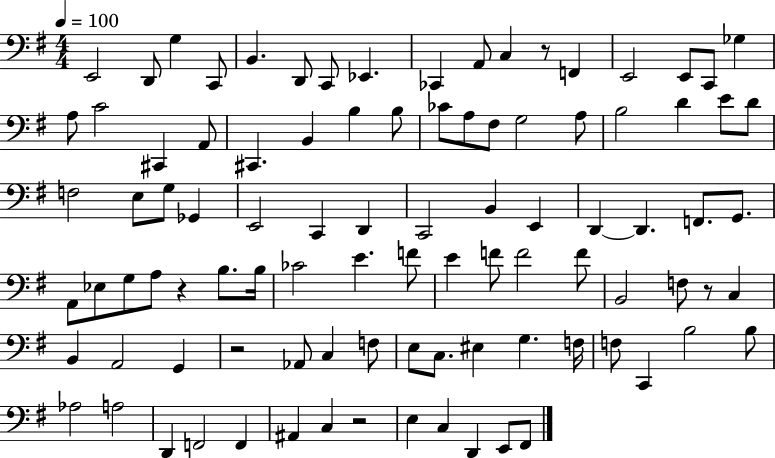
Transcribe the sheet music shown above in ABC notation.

X:1
T:
M:4/4
L:1/8
Q:1/4=100
K:G clef=bass
E,,4 D,, G,2 C,, | B,,3 D,, C,, _E,,3 | _C,,2 A,, =C,2 z =F,,2 | E,,4 E,, C,, _G,2 |
A, C4 ^C,,2 A,, | ^C,,3 B,,2 B,2 B, | _C A, F, G,4 A, | B,4 D2 E D |
=F,4 E, G, _G,,2 | E,,4 C,,2 D,,2 | C,,4 B,,2 E,,2 | D,,2- D,,3 =F,,3/2 G,,3/2 |
A,, _E, G, A, z2 B,3/2 B,/2 | _C4 E3 =F | E2 =F =F4 =F | B,,4 =F, z C,2 |
B,,2 A,,4 G,,2 | z4 _A,, C,2 =F, | E, C,3/2 ^E,2 G,3 =F,/2 | =F, C,,2 B,4 B, |
_A,4 =A,4 | D,,2 =F,,4 =F,,2 | ^A,,2 C,2 z4 | E,2 C,2 D,,2 E,, F,, |]